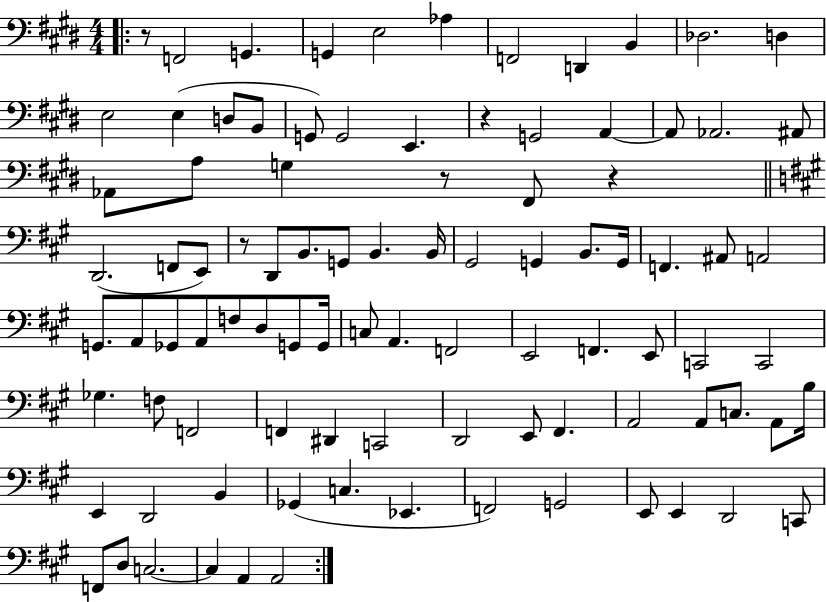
X:1
T:
M:4/4
L:1/8
K:E clef=bass
|: z =F,,4 =G,,3 | =G,,2 E,4 _A,2 | =F,,4 =D,,2 B,,2 | _D,6 =D,2 |
E,4 (E,2 =D, B,, | =G,,) =G,,4 E,,3 | z2 =G,,4 A,,2- | A,, _A,,6 ^A,, |
_A,, =A, =G,2 z F,, z2 ||
K:A clef=bass
(D,,6 =F,, E,,) | z D,, B,,3/2 =G,, B,,3 B,,/2 | G,,4 =G,,2 B,,3/2 =G,,/2 | =F,,3 ^A,, =A,,4 |
=G,,3/2 A,, _G,, A,, =F, D, =G,, =G,,/2 | =C, A,,3 =F,,4 | E,,4 =F,,3 E,, | =C,,4 =C,,4 |
_G,3 =F, =F,,4 | =F,,2 ^D,,2 =C,,4 | D,,4 E,, F,,3 | A,,4 A,, =C,3/2 A,, B,/2 |
E,,2 D,,4 B,,2 | (_G,,2 =C,3 _E,,3 | =F,,4) =G,,4 | E,, E,,2 D,,4 =C,, |
=F,, D, =C,6- | =C,2 A,,2 A,,4 :|